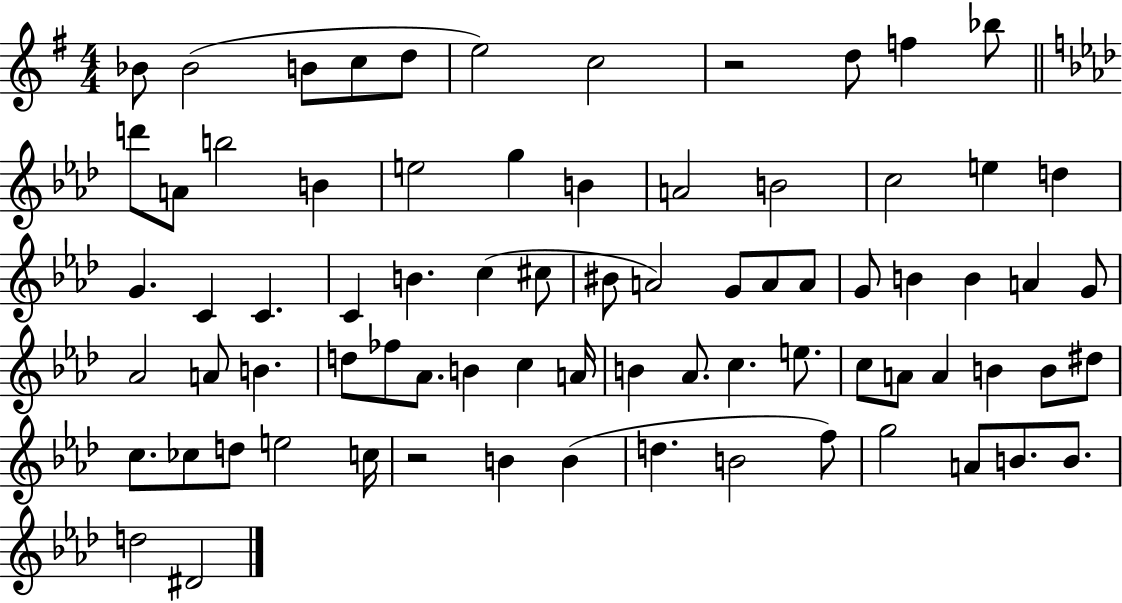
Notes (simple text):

Bb4/e Bb4/h B4/e C5/e D5/e E5/h C5/h R/h D5/e F5/q Bb5/e D6/e A4/e B5/h B4/q E5/h G5/q B4/q A4/h B4/h C5/h E5/q D5/q G4/q. C4/q C4/q. C4/q B4/q. C5/q C#5/e B#4/e A4/h G4/e A4/e A4/e G4/e B4/q B4/q A4/q G4/e Ab4/h A4/e B4/q. D5/e Fb5/e Ab4/e. B4/q C5/q A4/s B4/q Ab4/e. C5/q. E5/e. C5/e A4/e A4/q B4/q B4/e D#5/e C5/e. Cb5/e D5/e E5/h C5/s R/h B4/q B4/q D5/q. B4/h F5/e G5/h A4/e B4/e. B4/e. D5/h D#4/h